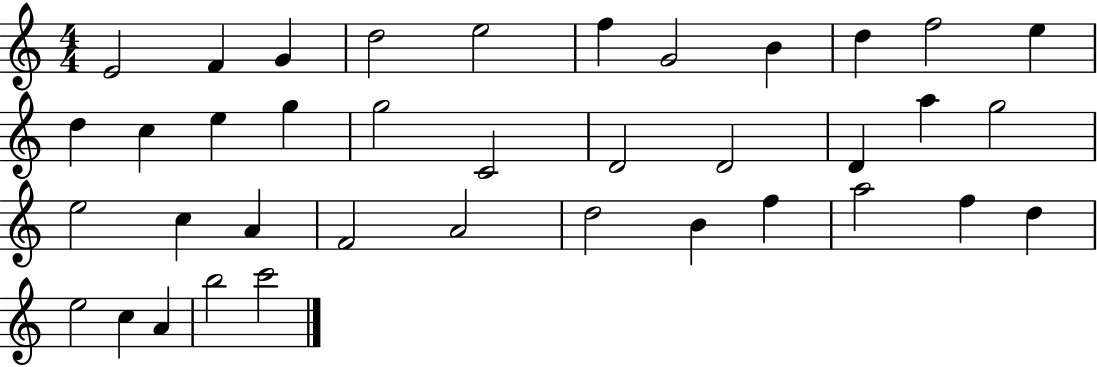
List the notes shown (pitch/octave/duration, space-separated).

E4/h F4/q G4/q D5/h E5/h F5/q G4/h B4/q D5/q F5/h E5/q D5/q C5/q E5/q G5/q G5/h C4/h D4/h D4/h D4/q A5/q G5/h E5/h C5/q A4/q F4/h A4/h D5/h B4/q F5/q A5/h F5/q D5/q E5/h C5/q A4/q B5/h C6/h